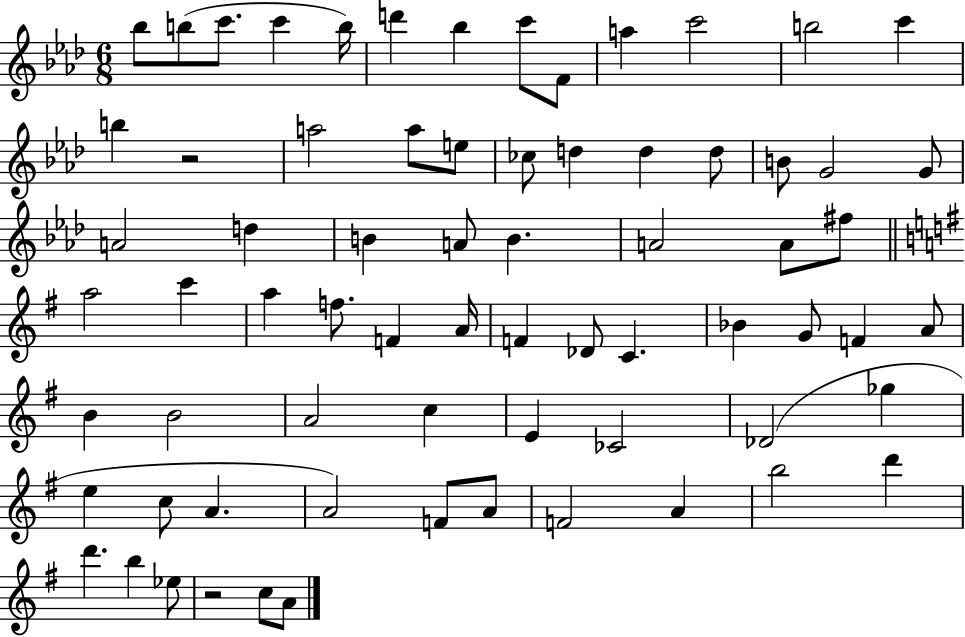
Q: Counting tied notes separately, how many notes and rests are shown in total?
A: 70